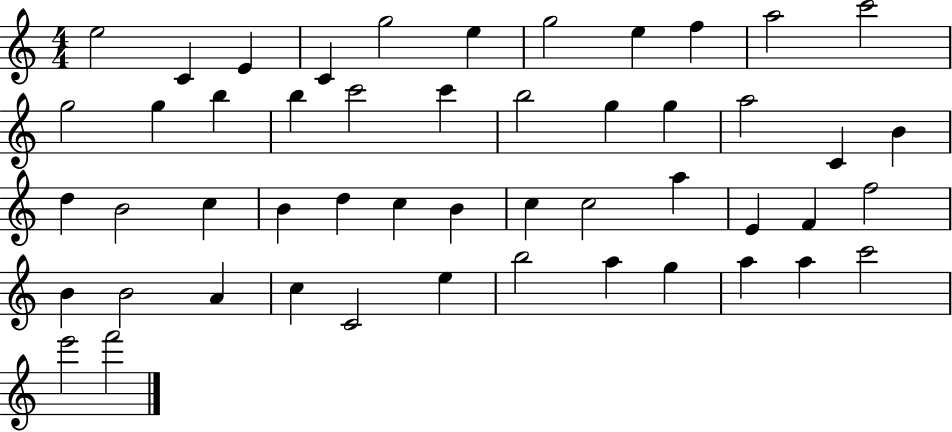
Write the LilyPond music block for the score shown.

{
  \clef treble
  \numericTimeSignature
  \time 4/4
  \key c \major
  e''2 c'4 e'4 | c'4 g''2 e''4 | g''2 e''4 f''4 | a''2 c'''2 | \break g''2 g''4 b''4 | b''4 c'''2 c'''4 | b''2 g''4 g''4 | a''2 c'4 b'4 | \break d''4 b'2 c''4 | b'4 d''4 c''4 b'4 | c''4 c''2 a''4 | e'4 f'4 f''2 | \break b'4 b'2 a'4 | c''4 c'2 e''4 | b''2 a''4 g''4 | a''4 a''4 c'''2 | \break e'''2 f'''2 | \bar "|."
}